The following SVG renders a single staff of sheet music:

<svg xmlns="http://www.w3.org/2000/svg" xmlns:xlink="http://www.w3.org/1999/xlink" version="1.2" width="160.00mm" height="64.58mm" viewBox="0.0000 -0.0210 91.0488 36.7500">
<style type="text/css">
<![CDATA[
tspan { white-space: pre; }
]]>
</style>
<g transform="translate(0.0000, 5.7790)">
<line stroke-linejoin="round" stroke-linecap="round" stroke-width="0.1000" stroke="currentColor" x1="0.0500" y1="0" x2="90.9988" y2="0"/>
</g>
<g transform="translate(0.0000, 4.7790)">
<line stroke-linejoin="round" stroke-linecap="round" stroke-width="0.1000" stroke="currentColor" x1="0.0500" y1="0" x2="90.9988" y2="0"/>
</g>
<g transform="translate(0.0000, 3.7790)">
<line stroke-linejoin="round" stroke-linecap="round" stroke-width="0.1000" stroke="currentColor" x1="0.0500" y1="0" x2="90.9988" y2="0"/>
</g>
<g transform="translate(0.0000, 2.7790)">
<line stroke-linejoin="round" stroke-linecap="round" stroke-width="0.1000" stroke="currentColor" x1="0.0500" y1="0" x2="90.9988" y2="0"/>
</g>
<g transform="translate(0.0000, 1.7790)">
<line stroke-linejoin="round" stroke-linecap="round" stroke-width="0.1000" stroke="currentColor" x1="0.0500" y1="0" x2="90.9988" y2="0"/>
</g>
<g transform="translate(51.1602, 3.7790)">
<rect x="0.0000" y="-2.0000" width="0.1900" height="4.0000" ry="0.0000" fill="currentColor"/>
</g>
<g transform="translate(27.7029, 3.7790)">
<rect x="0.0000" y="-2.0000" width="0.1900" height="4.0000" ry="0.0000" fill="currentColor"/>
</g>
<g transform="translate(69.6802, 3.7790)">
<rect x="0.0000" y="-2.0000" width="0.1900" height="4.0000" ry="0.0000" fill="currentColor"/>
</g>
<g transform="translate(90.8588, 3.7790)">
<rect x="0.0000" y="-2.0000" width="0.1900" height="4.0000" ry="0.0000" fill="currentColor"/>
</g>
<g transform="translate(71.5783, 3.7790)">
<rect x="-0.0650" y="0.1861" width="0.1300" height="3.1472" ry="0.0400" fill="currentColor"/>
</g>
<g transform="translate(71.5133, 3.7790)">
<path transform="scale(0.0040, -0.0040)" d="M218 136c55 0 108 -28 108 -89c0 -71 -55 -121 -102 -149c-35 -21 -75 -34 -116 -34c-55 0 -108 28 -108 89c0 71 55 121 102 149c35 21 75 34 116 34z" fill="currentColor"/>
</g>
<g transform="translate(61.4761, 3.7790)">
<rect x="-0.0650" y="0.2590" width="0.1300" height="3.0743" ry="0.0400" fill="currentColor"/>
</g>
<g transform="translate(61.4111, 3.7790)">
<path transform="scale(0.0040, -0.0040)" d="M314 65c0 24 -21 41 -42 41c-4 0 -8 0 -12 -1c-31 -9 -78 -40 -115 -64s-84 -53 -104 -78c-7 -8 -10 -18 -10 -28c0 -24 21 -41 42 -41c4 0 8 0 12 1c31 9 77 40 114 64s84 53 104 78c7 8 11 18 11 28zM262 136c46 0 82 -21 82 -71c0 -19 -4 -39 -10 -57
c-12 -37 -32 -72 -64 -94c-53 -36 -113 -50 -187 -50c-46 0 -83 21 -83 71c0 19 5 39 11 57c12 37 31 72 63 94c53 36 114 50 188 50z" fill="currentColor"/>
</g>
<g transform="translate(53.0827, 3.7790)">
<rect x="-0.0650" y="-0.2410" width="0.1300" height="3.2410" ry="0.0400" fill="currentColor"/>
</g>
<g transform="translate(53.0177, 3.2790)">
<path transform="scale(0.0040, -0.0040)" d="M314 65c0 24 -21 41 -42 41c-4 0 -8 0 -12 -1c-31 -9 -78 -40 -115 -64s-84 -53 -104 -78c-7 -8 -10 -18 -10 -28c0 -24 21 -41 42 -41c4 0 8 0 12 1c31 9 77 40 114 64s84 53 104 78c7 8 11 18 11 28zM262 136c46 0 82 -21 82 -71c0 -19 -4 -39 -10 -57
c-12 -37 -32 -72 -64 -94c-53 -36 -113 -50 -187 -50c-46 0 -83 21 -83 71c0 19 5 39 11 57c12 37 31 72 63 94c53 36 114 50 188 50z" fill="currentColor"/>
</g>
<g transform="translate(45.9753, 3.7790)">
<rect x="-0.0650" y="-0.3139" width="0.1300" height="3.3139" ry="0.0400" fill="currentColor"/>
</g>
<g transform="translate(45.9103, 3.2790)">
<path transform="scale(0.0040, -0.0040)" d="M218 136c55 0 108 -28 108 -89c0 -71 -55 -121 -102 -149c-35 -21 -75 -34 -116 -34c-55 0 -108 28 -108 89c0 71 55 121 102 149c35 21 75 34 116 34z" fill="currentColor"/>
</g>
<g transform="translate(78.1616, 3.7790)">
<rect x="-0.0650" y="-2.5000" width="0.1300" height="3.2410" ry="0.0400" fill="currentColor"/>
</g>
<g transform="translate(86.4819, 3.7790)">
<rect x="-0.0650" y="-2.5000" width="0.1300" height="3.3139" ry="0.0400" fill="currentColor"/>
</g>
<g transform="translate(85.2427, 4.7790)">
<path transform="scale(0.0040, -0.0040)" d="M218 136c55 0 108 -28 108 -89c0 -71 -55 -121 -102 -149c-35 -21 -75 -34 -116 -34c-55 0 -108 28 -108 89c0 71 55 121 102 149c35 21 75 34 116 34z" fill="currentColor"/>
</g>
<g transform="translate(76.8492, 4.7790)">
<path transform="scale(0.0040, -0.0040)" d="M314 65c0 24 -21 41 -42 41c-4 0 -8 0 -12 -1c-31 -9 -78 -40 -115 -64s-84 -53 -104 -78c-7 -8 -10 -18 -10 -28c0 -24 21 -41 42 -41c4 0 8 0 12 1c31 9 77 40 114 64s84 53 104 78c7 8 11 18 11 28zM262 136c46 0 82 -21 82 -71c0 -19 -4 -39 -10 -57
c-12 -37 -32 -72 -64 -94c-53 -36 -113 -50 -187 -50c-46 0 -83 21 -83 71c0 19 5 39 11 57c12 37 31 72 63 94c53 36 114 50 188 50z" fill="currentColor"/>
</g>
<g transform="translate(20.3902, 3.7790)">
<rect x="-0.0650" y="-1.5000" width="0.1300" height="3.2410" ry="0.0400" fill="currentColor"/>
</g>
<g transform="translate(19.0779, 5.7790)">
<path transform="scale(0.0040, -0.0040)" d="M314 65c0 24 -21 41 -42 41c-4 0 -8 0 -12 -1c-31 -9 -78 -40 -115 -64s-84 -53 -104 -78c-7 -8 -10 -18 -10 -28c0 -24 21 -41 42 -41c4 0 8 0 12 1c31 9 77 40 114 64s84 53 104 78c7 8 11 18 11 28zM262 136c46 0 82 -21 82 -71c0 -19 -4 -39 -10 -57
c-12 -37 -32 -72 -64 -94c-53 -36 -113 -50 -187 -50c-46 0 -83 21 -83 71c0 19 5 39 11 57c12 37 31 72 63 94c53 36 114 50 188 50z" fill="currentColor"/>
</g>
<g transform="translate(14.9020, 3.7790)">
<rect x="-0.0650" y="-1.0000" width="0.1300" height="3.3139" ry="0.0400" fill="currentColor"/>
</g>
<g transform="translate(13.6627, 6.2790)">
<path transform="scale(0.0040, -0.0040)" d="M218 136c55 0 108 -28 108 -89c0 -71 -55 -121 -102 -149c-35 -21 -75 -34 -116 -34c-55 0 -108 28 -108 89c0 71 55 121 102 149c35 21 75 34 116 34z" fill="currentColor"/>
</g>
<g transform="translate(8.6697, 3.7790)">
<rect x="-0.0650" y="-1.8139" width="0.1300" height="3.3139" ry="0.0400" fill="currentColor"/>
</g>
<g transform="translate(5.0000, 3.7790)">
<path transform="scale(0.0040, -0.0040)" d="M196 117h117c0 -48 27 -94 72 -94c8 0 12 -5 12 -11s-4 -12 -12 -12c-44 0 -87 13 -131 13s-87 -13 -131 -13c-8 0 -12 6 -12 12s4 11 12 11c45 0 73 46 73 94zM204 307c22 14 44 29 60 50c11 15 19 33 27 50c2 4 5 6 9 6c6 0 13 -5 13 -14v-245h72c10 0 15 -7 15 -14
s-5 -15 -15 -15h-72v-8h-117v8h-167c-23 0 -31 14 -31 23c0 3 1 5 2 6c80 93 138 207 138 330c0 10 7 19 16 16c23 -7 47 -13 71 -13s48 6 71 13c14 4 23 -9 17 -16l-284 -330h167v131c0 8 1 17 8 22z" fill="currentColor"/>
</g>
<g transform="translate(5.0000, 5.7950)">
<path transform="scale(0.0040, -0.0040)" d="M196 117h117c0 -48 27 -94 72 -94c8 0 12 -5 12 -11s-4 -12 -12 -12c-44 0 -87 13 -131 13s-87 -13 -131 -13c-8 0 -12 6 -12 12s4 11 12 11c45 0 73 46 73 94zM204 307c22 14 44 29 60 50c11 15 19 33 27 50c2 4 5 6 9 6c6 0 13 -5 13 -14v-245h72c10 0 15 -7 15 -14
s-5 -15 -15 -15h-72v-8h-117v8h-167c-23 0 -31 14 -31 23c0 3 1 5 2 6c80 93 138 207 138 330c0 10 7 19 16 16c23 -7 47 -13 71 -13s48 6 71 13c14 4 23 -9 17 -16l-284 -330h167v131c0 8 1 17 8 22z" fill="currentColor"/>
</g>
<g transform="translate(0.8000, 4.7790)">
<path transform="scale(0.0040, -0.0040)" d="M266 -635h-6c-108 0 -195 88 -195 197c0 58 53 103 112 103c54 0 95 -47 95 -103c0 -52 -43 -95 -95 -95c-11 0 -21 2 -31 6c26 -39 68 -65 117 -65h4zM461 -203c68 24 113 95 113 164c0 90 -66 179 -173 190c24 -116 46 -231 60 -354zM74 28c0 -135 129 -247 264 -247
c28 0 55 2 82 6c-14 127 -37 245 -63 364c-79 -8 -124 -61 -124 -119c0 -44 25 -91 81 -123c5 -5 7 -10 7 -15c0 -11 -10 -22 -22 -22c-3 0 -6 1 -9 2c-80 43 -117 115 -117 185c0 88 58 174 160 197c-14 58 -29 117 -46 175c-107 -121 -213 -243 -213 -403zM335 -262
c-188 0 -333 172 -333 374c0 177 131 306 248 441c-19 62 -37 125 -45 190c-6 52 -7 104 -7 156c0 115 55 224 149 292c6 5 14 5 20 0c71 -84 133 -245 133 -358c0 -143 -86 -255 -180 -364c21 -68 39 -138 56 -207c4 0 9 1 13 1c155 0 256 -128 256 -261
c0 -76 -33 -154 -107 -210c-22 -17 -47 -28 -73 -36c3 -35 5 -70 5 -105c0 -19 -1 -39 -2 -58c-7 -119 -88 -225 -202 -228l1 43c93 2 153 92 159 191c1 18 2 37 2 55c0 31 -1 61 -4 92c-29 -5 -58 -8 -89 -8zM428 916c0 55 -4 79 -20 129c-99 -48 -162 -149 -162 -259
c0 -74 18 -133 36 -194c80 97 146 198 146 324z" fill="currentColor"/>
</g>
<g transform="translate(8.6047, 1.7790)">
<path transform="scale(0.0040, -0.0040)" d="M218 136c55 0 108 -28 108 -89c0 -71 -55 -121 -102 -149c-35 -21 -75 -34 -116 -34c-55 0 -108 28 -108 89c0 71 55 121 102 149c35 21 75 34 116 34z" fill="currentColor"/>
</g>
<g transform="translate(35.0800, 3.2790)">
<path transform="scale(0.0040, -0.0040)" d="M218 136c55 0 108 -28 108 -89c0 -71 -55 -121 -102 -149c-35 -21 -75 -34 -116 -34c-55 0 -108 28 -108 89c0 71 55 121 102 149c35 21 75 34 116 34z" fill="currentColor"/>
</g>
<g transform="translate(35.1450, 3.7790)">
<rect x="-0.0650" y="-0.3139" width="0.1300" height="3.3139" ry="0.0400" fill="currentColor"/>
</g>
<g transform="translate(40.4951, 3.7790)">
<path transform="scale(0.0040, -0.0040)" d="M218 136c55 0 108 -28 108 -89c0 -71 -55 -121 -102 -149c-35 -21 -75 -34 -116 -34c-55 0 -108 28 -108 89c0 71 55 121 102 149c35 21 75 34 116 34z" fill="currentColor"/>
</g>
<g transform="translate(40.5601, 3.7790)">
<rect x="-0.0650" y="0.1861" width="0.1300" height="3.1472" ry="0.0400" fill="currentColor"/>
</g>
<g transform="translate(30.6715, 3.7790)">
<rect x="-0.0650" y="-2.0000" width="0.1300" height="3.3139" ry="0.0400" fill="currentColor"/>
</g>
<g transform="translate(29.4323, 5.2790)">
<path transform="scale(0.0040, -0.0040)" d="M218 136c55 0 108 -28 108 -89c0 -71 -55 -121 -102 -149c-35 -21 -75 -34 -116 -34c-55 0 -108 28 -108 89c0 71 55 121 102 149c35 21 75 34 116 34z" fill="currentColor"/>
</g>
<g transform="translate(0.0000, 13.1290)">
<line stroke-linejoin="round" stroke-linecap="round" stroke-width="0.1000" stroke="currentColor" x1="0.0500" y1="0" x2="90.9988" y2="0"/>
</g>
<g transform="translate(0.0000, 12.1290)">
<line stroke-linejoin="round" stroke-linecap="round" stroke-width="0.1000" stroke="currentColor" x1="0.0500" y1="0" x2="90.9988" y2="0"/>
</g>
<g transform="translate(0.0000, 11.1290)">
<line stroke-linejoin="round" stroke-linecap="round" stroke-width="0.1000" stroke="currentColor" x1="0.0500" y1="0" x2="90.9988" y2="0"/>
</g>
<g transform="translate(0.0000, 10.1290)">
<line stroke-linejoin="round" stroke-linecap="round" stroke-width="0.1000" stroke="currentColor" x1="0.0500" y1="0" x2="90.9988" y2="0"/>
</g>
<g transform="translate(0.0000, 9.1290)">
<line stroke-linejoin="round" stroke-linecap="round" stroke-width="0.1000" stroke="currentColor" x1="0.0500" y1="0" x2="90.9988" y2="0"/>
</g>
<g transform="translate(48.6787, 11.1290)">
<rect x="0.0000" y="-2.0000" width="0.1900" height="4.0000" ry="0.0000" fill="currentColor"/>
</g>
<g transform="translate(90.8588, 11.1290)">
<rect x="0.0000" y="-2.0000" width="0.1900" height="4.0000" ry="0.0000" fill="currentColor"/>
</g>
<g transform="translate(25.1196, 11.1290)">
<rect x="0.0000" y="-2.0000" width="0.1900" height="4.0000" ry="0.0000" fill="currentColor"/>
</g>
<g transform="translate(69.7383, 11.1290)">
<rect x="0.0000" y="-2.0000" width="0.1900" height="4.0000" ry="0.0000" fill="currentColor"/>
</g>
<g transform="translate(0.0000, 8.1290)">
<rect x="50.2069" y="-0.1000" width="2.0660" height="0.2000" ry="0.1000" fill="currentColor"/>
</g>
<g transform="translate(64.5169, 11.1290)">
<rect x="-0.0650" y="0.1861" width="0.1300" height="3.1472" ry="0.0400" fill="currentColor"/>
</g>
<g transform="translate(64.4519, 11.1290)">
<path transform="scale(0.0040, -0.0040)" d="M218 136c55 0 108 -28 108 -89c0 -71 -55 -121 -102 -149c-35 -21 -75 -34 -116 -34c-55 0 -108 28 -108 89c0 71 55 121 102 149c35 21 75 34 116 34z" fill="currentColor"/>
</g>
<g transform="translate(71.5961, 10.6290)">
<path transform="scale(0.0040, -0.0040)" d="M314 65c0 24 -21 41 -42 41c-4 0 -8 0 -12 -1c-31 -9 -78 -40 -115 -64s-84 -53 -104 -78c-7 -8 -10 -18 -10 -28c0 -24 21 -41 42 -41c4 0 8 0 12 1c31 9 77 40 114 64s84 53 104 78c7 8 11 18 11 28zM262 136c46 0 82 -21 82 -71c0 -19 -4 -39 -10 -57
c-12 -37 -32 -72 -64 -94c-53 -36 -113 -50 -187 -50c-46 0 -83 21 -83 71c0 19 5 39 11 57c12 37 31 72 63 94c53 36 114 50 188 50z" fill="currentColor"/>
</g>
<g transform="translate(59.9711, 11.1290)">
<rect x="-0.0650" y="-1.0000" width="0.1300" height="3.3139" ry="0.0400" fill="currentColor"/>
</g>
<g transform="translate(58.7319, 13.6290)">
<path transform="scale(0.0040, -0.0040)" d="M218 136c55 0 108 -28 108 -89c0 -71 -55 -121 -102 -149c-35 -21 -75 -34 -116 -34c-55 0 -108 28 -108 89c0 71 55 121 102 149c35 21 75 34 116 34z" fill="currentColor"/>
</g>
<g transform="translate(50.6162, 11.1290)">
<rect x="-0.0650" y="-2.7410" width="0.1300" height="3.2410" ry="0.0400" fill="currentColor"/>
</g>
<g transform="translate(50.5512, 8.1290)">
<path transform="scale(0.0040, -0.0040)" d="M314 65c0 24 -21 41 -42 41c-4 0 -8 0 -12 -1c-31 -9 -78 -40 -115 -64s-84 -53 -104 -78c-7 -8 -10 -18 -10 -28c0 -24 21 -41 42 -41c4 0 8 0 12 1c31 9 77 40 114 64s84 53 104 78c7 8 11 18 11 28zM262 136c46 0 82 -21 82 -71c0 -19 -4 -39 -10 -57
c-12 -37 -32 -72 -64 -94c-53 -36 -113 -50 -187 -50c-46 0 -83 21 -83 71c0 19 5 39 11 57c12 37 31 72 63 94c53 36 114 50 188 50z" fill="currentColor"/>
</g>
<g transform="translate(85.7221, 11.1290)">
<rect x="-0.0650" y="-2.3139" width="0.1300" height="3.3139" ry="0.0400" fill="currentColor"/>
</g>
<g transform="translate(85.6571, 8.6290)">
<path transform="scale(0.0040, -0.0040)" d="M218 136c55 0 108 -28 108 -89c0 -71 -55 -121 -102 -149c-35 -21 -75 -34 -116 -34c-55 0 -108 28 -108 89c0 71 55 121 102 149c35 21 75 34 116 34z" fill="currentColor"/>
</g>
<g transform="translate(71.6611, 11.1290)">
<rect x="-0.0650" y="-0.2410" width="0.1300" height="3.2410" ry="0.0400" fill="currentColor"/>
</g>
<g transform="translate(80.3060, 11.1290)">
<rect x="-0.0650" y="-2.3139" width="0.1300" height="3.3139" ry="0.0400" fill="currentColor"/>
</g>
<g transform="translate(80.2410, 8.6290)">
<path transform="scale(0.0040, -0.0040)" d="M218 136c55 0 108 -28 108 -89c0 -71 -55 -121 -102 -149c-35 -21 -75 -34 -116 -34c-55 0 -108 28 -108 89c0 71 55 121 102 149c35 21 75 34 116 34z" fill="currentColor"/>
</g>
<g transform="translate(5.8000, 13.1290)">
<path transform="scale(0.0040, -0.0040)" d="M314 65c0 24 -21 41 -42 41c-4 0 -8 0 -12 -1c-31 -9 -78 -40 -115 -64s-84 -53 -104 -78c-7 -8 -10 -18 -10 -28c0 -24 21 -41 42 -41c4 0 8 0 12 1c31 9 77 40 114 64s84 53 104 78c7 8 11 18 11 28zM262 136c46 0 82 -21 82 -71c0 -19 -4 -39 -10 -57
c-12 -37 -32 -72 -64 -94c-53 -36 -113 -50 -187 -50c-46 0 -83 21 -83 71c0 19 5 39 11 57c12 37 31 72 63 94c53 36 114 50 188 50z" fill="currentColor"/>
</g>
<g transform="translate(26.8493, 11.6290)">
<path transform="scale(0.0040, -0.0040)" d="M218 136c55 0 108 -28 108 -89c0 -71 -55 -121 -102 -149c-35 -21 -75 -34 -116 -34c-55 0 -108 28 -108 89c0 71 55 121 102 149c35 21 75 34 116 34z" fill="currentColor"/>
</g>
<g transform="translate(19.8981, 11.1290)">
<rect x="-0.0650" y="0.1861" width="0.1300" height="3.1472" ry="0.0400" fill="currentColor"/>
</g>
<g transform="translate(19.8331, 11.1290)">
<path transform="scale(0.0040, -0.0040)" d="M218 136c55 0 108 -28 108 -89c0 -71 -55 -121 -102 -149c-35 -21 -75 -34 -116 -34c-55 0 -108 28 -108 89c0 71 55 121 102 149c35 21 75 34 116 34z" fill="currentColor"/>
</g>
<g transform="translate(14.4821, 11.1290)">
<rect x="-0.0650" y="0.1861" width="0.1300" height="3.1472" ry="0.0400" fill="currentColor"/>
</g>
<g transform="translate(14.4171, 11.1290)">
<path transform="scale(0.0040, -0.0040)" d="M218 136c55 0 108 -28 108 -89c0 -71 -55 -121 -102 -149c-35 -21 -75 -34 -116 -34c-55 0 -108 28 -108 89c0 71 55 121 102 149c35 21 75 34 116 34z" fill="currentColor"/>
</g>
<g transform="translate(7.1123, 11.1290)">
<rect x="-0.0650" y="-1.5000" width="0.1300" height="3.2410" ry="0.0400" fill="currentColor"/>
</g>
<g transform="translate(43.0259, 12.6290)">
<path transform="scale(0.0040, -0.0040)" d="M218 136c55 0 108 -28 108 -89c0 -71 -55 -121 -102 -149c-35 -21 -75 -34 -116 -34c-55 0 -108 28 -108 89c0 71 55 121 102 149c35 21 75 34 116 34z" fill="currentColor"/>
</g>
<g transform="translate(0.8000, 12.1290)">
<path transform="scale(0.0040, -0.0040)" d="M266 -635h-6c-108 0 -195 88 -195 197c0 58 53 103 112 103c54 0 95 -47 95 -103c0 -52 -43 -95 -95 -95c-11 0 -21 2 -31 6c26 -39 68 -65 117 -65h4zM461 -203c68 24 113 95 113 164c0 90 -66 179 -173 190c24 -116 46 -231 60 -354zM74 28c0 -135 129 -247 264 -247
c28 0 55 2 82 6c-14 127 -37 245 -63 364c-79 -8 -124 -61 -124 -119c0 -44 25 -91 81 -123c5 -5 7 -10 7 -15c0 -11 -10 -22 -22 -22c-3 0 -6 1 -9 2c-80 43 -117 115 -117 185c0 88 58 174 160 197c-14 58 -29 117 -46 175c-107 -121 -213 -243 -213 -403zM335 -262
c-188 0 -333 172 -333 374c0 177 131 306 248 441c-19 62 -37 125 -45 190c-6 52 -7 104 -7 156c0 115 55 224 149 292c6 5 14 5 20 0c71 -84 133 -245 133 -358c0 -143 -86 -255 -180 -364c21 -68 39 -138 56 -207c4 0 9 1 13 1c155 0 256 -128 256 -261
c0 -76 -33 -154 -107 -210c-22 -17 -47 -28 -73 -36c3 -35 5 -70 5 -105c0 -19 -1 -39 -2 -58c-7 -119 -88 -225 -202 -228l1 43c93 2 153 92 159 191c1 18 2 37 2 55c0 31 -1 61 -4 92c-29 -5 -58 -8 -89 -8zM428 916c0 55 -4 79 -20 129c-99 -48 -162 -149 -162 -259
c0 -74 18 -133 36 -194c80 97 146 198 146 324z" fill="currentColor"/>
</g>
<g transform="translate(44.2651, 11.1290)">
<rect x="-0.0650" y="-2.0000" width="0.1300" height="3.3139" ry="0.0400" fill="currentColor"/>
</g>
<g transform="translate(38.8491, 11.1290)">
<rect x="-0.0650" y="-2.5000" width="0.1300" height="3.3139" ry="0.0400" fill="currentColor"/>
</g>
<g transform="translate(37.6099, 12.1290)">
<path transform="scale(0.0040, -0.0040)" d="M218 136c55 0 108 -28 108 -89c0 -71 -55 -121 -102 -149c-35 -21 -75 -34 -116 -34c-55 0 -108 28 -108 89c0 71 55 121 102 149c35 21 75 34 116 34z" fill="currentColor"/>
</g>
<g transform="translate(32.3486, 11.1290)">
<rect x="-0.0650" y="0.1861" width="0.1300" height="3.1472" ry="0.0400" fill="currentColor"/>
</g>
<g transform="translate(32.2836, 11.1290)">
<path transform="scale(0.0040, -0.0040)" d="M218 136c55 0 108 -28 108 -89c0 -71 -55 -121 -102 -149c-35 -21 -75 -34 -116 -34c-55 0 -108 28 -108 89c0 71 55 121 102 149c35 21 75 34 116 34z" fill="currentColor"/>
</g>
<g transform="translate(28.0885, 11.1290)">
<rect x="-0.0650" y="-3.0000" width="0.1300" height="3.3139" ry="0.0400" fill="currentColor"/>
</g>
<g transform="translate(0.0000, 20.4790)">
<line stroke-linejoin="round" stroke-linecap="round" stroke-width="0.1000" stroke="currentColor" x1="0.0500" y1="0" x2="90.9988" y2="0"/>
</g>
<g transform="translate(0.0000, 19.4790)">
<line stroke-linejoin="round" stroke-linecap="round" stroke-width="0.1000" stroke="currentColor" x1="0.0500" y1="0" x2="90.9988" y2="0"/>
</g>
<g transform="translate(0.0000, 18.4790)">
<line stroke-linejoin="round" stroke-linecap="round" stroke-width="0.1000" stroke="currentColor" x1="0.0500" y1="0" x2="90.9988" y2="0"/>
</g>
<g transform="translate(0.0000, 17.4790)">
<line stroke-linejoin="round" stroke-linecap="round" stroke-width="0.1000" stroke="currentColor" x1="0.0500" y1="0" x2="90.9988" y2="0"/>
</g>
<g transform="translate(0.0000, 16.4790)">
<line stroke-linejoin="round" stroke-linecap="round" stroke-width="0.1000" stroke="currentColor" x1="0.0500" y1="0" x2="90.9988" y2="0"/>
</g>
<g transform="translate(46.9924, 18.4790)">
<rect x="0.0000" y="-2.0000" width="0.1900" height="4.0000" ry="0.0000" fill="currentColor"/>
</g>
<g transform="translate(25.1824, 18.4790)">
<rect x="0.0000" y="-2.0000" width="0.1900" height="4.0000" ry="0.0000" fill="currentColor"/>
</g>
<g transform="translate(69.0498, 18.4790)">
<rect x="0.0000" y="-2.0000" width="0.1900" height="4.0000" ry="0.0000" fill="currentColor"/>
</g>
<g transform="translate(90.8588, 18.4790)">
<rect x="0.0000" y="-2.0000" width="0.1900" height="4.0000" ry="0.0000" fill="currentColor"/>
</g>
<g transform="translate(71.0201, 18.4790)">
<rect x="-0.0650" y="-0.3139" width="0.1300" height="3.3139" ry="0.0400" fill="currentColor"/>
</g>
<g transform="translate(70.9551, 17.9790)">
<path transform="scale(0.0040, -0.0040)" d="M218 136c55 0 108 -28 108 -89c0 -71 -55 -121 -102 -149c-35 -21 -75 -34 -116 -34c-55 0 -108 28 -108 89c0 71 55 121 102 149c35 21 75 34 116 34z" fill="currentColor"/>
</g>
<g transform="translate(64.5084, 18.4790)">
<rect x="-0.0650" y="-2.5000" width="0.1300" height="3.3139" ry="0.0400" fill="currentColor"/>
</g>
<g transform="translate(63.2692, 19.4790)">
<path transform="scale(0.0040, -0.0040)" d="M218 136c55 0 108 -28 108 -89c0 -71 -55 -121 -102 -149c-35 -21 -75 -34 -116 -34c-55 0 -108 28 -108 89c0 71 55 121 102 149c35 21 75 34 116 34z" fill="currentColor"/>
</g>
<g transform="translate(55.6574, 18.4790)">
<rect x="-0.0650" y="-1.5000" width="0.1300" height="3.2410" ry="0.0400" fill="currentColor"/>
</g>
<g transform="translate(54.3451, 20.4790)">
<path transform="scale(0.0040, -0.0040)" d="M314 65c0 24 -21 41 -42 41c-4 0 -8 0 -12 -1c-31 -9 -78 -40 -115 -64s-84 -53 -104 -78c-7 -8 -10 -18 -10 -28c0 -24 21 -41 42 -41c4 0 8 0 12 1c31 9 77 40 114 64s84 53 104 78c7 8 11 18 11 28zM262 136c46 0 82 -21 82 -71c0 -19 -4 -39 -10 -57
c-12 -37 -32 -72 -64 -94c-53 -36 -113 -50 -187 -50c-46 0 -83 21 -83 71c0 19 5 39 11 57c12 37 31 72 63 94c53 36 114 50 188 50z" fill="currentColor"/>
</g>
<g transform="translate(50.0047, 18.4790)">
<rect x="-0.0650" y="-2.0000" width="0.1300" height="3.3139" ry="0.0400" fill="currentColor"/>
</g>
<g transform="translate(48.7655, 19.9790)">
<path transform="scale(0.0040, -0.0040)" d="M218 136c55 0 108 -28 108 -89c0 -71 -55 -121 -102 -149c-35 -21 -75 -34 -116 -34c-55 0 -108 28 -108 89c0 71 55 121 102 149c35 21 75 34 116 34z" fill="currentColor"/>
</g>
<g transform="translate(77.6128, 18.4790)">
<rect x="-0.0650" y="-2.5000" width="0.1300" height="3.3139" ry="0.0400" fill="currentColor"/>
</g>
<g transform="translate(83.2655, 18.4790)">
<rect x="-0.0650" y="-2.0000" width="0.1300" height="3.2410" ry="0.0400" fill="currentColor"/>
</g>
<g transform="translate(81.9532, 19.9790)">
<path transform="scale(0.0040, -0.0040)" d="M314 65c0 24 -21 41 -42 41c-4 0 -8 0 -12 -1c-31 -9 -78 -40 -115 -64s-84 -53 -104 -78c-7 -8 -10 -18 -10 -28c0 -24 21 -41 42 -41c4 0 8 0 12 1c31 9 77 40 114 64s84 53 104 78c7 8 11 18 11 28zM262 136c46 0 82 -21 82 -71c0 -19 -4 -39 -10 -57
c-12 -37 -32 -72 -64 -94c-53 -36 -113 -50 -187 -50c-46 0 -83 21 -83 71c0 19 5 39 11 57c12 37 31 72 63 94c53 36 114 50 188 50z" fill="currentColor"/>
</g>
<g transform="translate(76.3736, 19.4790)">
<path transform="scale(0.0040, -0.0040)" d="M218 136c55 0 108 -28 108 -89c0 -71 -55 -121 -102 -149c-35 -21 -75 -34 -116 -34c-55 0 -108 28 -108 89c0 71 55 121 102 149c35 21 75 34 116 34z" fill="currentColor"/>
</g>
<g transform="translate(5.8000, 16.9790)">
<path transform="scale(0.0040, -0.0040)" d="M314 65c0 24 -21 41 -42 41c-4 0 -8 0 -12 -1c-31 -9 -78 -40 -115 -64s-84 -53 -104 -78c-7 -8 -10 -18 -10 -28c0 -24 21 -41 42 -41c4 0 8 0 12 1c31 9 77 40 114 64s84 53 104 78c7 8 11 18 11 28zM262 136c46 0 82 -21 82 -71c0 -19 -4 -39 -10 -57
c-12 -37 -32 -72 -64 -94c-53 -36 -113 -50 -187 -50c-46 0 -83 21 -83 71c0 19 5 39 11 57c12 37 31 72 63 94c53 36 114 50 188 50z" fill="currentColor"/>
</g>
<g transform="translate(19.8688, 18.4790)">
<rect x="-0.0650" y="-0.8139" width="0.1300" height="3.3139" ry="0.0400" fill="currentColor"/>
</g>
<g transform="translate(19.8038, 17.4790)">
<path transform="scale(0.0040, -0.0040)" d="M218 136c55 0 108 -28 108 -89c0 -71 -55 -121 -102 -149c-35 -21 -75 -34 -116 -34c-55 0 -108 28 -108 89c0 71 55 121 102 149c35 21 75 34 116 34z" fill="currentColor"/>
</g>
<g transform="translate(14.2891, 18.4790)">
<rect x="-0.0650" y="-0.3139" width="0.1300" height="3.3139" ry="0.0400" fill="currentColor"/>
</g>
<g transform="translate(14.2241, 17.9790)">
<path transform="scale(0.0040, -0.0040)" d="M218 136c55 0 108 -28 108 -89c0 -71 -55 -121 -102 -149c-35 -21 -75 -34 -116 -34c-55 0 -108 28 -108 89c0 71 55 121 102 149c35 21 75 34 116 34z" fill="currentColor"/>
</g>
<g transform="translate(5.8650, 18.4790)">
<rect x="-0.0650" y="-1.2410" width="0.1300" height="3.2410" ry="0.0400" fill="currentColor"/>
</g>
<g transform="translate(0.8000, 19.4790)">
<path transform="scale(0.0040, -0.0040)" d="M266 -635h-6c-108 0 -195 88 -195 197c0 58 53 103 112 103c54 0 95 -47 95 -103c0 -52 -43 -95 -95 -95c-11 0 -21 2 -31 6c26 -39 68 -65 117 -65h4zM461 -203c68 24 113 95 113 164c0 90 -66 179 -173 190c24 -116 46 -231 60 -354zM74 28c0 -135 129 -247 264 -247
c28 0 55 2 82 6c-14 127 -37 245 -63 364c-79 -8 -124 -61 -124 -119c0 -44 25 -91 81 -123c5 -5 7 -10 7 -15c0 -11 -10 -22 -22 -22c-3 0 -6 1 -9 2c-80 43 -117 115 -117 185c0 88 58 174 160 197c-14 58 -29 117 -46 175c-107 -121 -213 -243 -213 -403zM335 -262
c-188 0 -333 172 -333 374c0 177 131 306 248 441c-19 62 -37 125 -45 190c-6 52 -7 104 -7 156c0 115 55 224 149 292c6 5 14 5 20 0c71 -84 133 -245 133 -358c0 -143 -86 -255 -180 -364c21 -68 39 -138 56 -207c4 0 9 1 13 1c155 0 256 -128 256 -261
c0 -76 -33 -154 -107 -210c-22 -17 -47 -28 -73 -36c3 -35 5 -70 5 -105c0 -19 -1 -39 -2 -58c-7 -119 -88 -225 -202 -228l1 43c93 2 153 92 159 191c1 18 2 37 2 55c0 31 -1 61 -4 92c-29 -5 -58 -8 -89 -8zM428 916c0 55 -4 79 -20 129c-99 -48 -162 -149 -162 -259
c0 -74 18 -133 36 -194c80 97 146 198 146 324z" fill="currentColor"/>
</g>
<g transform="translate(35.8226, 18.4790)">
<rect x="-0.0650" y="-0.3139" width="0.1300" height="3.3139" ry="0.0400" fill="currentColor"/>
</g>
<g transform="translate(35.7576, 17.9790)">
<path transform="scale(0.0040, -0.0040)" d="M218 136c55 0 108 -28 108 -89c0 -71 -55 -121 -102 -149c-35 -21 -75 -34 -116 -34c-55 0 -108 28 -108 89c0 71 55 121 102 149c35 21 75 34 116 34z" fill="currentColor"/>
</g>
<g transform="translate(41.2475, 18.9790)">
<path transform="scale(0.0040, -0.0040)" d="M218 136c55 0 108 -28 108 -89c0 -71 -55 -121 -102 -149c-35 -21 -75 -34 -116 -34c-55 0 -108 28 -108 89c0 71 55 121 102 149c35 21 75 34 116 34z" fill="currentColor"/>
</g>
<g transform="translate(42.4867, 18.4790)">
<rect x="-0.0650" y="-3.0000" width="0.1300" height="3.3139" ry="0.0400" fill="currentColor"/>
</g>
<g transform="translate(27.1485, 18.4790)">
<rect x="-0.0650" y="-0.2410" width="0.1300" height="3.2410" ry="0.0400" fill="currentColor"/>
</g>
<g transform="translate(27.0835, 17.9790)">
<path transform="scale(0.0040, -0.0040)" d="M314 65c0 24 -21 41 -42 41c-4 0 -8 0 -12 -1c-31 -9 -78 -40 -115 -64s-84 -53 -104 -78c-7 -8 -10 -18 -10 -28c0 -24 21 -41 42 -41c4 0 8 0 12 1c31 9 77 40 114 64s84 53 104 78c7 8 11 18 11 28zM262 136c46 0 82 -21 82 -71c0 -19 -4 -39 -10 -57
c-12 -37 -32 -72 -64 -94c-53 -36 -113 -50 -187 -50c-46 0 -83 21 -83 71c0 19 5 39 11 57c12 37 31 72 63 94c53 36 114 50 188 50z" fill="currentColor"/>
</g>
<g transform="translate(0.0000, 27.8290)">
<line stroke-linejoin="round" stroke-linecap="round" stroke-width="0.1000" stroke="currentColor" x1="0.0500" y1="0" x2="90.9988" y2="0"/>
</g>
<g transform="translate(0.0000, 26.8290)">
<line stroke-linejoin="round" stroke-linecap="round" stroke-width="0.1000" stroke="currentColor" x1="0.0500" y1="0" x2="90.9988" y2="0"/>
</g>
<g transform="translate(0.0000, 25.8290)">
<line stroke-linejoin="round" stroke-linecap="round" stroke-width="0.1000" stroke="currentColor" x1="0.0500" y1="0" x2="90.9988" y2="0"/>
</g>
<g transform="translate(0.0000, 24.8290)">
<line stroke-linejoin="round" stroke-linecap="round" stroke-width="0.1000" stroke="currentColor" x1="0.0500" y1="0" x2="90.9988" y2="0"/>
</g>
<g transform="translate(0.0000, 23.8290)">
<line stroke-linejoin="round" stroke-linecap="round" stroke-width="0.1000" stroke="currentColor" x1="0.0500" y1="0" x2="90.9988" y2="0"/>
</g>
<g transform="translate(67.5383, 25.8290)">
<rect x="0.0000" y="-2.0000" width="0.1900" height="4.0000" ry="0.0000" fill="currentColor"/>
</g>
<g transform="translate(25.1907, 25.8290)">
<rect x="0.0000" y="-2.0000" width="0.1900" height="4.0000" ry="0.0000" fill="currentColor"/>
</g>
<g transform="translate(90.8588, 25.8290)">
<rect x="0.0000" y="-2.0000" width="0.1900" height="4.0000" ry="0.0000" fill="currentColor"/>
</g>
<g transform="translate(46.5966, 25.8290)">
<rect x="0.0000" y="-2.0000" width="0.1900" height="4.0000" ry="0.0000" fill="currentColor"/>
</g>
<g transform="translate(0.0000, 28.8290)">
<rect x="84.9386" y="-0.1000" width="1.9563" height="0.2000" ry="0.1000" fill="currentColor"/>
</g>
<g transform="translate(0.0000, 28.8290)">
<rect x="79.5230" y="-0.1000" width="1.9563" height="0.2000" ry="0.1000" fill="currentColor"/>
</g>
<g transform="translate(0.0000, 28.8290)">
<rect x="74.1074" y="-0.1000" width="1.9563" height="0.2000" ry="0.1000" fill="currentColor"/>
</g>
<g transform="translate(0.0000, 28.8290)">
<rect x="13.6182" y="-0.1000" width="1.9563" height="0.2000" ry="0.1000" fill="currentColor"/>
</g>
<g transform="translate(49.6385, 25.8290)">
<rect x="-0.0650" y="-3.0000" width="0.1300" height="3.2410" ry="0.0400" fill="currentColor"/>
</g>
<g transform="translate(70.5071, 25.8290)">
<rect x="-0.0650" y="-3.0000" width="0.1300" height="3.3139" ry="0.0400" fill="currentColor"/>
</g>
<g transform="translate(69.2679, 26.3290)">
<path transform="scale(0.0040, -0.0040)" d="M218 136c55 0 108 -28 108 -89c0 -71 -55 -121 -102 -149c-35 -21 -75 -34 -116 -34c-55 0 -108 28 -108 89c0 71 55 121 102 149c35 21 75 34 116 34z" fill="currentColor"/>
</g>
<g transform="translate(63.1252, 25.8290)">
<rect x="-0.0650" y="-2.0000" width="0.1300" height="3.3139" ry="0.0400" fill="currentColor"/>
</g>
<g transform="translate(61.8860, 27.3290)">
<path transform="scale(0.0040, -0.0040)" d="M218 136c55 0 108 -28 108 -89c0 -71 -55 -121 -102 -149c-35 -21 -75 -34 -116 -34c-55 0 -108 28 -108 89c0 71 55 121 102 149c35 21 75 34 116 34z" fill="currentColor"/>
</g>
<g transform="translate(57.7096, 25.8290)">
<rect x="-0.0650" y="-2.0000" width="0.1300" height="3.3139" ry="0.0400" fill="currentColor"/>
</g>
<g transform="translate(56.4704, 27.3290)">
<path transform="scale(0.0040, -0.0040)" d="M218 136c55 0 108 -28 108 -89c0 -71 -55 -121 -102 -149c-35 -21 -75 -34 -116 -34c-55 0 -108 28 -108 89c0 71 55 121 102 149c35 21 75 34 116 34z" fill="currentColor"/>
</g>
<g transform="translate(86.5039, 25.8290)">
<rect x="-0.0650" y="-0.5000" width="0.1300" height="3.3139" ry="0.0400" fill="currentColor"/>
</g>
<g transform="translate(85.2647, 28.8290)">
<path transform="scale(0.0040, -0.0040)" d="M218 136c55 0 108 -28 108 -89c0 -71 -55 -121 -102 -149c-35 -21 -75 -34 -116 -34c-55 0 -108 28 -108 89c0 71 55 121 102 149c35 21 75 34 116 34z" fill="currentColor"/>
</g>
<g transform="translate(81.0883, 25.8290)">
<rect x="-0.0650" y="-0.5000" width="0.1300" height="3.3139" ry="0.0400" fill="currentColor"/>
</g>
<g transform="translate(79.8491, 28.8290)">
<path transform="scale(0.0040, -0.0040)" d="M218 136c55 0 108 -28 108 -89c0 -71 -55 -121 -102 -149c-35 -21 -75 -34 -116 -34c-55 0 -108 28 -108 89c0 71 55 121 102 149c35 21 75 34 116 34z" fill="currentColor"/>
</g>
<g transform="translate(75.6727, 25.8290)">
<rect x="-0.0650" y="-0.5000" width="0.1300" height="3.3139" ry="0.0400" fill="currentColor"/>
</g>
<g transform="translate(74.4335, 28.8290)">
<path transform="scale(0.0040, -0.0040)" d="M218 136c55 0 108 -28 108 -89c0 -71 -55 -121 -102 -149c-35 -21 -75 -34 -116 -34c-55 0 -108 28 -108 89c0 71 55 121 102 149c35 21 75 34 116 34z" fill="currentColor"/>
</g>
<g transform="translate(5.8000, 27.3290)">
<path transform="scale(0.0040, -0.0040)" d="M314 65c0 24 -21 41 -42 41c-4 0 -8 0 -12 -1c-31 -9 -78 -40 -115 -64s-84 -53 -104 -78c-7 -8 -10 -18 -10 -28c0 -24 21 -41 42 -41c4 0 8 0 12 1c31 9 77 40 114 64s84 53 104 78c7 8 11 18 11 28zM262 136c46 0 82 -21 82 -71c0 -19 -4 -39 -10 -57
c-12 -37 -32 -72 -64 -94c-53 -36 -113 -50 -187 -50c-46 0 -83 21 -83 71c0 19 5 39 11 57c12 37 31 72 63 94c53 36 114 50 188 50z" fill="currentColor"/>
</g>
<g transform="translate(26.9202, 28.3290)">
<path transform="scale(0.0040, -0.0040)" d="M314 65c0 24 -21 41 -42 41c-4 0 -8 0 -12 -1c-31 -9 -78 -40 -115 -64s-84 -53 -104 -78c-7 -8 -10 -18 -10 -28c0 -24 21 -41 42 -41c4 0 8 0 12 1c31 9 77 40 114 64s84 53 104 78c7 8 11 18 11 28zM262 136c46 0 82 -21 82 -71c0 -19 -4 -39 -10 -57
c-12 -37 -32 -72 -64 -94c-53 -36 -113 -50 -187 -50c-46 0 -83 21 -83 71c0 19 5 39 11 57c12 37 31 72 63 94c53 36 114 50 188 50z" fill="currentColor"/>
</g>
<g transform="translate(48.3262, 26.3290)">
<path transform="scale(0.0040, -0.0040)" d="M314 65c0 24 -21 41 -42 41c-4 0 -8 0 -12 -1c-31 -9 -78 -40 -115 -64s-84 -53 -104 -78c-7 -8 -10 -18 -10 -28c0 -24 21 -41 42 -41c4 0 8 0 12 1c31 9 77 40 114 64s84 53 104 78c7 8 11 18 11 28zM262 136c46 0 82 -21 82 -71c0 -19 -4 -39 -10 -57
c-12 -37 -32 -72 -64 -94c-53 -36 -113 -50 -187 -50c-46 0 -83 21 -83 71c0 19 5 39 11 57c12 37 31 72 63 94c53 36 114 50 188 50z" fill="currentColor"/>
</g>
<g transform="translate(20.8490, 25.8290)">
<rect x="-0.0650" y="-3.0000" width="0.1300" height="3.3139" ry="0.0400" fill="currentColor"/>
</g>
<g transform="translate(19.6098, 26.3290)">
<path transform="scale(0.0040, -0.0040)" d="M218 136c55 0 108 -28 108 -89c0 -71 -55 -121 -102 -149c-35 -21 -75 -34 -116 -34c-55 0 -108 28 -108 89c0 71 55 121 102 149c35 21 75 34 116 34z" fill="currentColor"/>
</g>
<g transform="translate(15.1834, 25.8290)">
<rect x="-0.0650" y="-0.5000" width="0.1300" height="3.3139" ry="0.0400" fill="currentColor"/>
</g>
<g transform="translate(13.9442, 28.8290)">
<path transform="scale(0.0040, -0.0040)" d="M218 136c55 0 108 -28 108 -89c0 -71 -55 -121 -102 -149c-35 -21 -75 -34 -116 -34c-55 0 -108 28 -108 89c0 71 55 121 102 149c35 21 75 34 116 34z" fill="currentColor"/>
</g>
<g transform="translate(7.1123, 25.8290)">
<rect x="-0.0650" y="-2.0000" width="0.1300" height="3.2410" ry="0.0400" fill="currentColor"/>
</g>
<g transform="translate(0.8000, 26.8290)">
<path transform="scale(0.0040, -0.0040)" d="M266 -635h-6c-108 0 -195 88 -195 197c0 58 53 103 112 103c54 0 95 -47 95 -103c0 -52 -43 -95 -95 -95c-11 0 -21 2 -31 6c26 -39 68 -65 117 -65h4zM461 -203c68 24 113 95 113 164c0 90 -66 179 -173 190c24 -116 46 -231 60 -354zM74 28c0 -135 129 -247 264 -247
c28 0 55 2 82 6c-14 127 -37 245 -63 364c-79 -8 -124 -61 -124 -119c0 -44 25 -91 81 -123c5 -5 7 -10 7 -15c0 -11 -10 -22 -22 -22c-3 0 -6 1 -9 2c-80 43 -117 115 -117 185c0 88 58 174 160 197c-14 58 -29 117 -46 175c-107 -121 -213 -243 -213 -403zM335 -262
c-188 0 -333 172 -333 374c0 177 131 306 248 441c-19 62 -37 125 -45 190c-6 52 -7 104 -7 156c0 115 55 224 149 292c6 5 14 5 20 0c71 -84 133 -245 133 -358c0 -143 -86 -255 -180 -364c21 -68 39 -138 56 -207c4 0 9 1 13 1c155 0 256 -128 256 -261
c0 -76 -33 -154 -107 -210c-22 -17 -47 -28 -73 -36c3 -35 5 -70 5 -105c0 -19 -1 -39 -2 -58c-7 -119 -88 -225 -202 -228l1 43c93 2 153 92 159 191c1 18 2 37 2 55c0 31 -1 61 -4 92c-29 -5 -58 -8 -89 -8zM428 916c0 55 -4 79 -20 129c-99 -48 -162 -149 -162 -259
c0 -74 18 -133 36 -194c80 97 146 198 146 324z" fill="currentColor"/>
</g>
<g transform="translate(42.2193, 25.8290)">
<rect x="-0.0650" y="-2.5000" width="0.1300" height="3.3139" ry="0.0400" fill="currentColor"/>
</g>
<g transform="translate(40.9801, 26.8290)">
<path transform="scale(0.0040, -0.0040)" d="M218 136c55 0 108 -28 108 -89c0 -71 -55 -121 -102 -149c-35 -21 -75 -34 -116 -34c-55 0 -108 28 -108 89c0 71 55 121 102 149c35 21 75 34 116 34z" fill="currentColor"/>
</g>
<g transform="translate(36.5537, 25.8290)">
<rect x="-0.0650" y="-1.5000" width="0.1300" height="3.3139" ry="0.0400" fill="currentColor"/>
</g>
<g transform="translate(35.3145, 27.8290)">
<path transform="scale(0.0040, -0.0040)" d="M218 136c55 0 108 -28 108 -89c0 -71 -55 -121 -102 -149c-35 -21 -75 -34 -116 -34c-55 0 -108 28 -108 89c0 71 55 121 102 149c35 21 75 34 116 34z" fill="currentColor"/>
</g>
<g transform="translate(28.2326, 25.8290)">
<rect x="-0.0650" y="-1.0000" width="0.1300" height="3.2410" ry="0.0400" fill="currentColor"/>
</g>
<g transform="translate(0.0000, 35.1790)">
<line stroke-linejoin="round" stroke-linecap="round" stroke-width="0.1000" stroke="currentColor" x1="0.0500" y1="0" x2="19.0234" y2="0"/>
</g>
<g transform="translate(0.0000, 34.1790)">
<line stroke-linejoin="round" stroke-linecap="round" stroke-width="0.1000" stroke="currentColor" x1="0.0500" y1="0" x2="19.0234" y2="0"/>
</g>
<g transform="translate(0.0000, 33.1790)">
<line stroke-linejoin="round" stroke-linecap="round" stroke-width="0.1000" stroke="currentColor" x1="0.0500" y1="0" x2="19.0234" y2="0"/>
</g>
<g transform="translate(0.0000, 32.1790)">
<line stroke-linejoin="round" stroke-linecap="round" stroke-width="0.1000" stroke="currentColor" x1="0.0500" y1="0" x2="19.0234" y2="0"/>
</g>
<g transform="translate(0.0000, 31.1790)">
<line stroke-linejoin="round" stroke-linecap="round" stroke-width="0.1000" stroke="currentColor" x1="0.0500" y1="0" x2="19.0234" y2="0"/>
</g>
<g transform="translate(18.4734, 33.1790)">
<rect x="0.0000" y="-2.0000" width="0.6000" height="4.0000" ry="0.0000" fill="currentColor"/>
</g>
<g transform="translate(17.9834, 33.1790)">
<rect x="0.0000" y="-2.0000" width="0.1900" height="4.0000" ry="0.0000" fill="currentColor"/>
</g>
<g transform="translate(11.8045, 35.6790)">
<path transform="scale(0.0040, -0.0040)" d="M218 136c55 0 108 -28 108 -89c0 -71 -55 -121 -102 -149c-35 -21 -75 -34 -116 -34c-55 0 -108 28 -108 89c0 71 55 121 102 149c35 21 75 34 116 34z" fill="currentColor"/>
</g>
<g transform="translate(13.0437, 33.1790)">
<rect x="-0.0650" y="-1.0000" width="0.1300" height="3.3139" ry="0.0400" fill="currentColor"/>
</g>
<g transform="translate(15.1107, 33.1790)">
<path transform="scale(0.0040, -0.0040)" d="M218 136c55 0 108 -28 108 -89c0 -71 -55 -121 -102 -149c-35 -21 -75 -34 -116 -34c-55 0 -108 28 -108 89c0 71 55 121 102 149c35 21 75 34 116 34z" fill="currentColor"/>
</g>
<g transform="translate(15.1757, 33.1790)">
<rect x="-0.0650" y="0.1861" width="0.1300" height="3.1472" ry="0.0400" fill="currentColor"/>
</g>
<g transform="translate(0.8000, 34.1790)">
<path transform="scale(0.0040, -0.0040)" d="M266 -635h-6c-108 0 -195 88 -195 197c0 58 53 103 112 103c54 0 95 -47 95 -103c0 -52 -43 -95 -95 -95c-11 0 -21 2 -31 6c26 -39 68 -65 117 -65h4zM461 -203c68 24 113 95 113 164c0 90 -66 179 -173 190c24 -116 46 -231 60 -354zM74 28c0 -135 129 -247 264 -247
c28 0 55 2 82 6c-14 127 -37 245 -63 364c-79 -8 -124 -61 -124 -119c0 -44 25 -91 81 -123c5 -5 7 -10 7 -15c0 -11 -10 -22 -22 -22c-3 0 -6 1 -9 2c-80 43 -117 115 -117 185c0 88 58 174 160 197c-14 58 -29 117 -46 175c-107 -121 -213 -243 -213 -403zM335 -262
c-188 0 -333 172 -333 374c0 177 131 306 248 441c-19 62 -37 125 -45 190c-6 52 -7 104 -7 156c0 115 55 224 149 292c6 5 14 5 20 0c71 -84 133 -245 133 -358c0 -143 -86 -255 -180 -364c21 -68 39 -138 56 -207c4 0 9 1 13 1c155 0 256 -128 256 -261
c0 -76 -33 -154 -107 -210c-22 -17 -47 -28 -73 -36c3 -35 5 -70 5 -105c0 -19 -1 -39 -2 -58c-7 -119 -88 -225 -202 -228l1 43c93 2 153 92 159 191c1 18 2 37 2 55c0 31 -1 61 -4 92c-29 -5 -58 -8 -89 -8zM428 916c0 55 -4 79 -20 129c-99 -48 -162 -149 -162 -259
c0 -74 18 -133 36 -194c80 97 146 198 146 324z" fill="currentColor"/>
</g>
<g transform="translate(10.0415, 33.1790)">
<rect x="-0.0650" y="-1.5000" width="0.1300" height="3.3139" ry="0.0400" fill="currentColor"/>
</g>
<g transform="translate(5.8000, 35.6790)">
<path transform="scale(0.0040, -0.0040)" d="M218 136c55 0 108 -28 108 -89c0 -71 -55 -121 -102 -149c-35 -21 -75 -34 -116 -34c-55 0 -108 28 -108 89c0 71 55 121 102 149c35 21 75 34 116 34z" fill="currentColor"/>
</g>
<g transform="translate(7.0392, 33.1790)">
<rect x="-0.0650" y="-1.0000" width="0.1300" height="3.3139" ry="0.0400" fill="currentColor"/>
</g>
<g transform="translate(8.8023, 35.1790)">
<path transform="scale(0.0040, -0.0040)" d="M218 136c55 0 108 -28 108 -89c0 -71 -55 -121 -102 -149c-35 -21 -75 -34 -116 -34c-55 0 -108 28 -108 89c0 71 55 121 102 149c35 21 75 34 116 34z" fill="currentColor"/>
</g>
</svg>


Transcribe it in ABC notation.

X:1
T:
M:4/4
L:1/8
K:C
f2 D2 E4 | F2 c2 B2 c2 | c4 B4 | B2 G4 G2 |
E4 B2 B2 | A2 B2 G2 F2 | a4 D2 B2 | c4 g2 g2 |
e4 c2 d2 | c4 c2 A2 | F2 E4 G2 | c2 G2 F4 |
F4 C2 A2 | D4 E2 G2 | A4 F2 F2 | A2 C2 C2 C2 |
D2 E2 D2 B2 |]